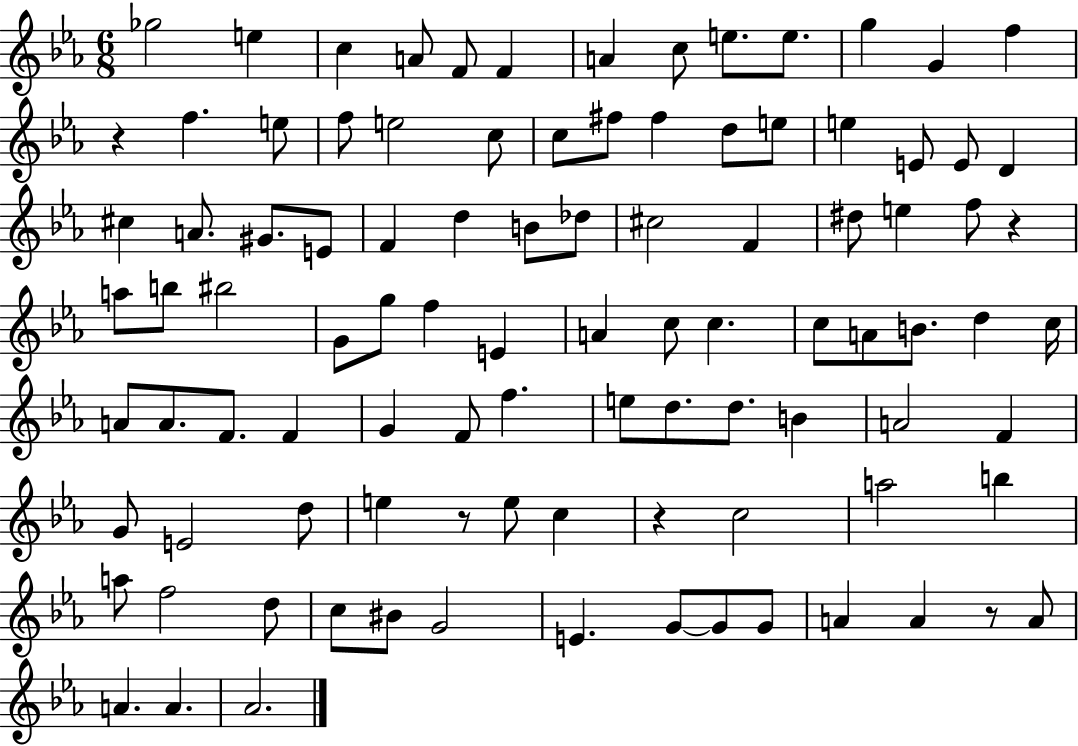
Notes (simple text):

Gb5/h E5/q C5/q A4/e F4/e F4/q A4/q C5/e E5/e. E5/e. G5/q G4/q F5/q R/q F5/q. E5/e F5/e E5/h C5/e C5/e F#5/e F#5/q D5/e E5/e E5/q E4/e E4/e D4/q C#5/q A4/e. G#4/e. E4/e F4/q D5/q B4/e Db5/e C#5/h F4/q D#5/e E5/q F5/e R/q A5/e B5/e B#5/h G4/e G5/e F5/q E4/q A4/q C5/e C5/q. C5/e A4/e B4/e. D5/q C5/s A4/e A4/e. F4/e. F4/q G4/q F4/e F5/q. E5/e D5/e. D5/e. B4/q A4/h F4/q G4/e E4/h D5/e E5/q R/e E5/e C5/q R/q C5/h A5/h B5/q A5/e F5/h D5/e C5/e B#4/e G4/h E4/q. G4/e G4/e G4/e A4/q A4/q R/e A4/e A4/q. A4/q. Ab4/h.